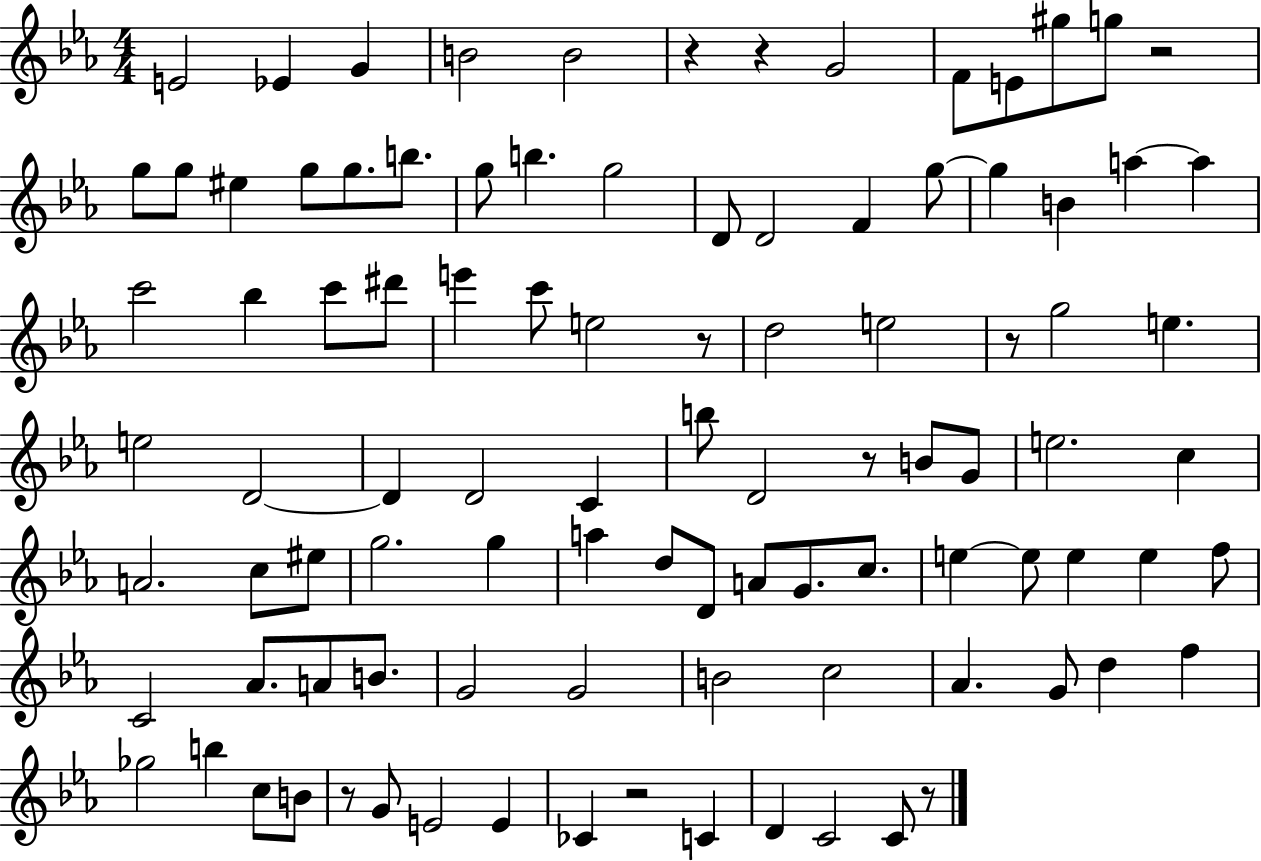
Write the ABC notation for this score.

X:1
T:
M:4/4
L:1/8
K:Eb
=E4 _E2 G2 | =B4 =B4 | z2 z2 G4 | F =E ^g =g z4 |
g g ^e2 g g3/2 =b3/2 | g =b3 g4 | D D4 F2 g- | g2 =B2 =a2- =a2 |
c'4 b2 c' ^d' | =e'2 c' =e4 z | d4 =e4 | z g4 =e3 |
=e4 D4- | D2 D4 C2 | =b D4 z =B G | =e6 c2 |
=A6 c ^e | g6 g2 | =a2 d D =A G3/2 c3/2 | =e2- =e =e2 =e2 f |
C4 A3/2 =A =B3/2 | G4 G4 | =B4 c4 | A3 G d2 f2 |
_g4 =b2 c =B | z G =E4 =E2 | _C2 z4 =C2 | D2 C4 C z |]